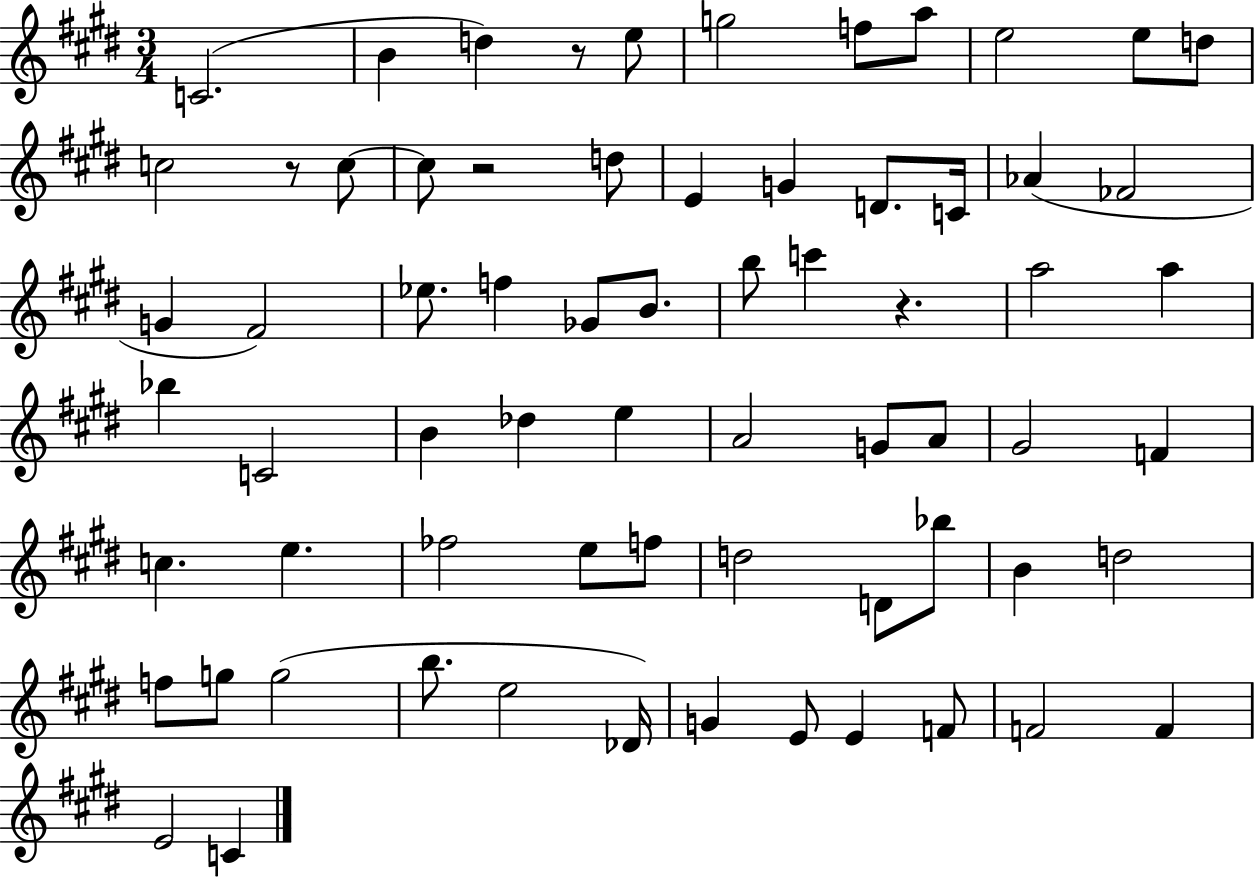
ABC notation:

X:1
T:
M:3/4
L:1/8
K:E
(=C6 | B2 =d2) z e | =g4 =f a | e4 e =d |
=c4 z =c- | =c z4 =d | E2 =G2 =D3/2 =C/2 | (_A2 _F4 |
=G2 F4) | _e3/2 =f2 _G B3/2 | b =c'2 z3 | a4 a2 |
_b2 =C4 | B2 _d2 e2 | A4 =G A | G4 =F2 |
=c3 e3 | _f4 e =f | =d4 =D _b | B2 =d4 |
=f =g (=g4 | b3/2 e4 _D/2) | =G2 E E2 =F | =F4 =F2 |
E4 =C2 |]